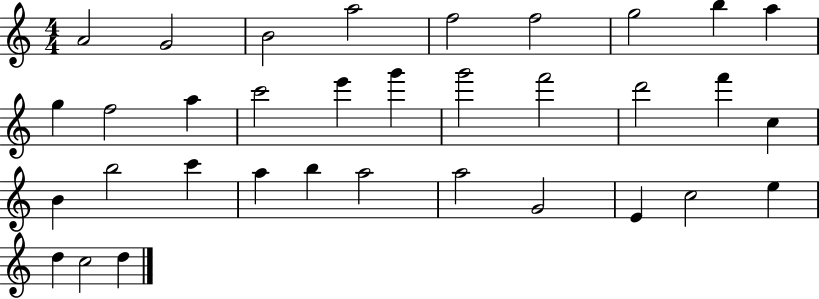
A4/h G4/h B4/h A5/h F5/h F5/h G5/h B5/q A5/q G5/q F5/h A5/q C6/h E6/q G6/q G6/h F6/h D6/h F6/q C5/q B4/q B5/h C6/q A5/q B5/q A5/h A5/h G4/h E4/q C5/h E5/q D5/q C5/h D5/q